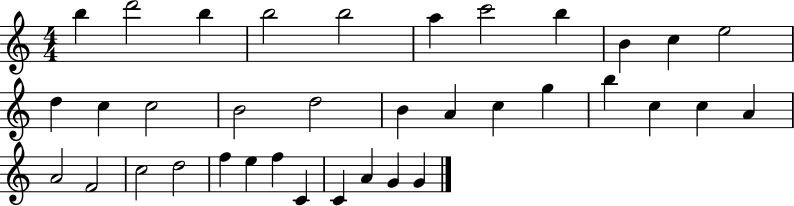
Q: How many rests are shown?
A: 0